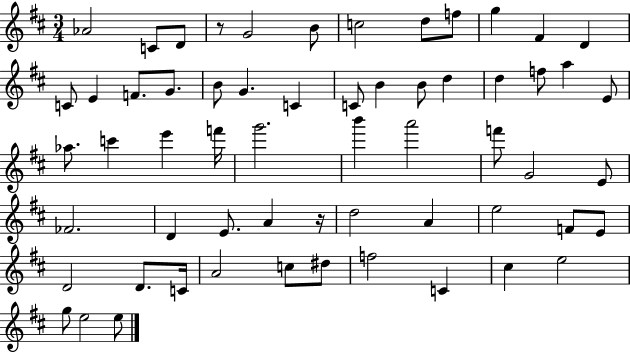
{
  \clef treble
  \numericTimeSignature
  \time 3/4
  \key d \major
  aes'2 c'8 d'8 | r8 g'2 b'8 | c''2 d''8 f''8 | g''4 fis'4 d'4 | \break c'8 e'4 f'8. g'8. | b'8 g'4. c'4 | c'8 b'4 b'8 d''4 | d''4 f''8 a''4 e'8 | \break aes''8. c'''4 e'''4 f'''16 | g'''2. | b'''4 a'''2 | f'''8 g'2 e'8 | \break fes'2. | d'4 e'8. a'4 r16 | d''2 a'4 | e''2 f'8 e'8 | \break d'2 d'8. c'16 | a'2 c''8 dis''8 | f''2 c'4 | cis''4 e''2 | \break g''8 e''2 e''8 | \bar "|."
}